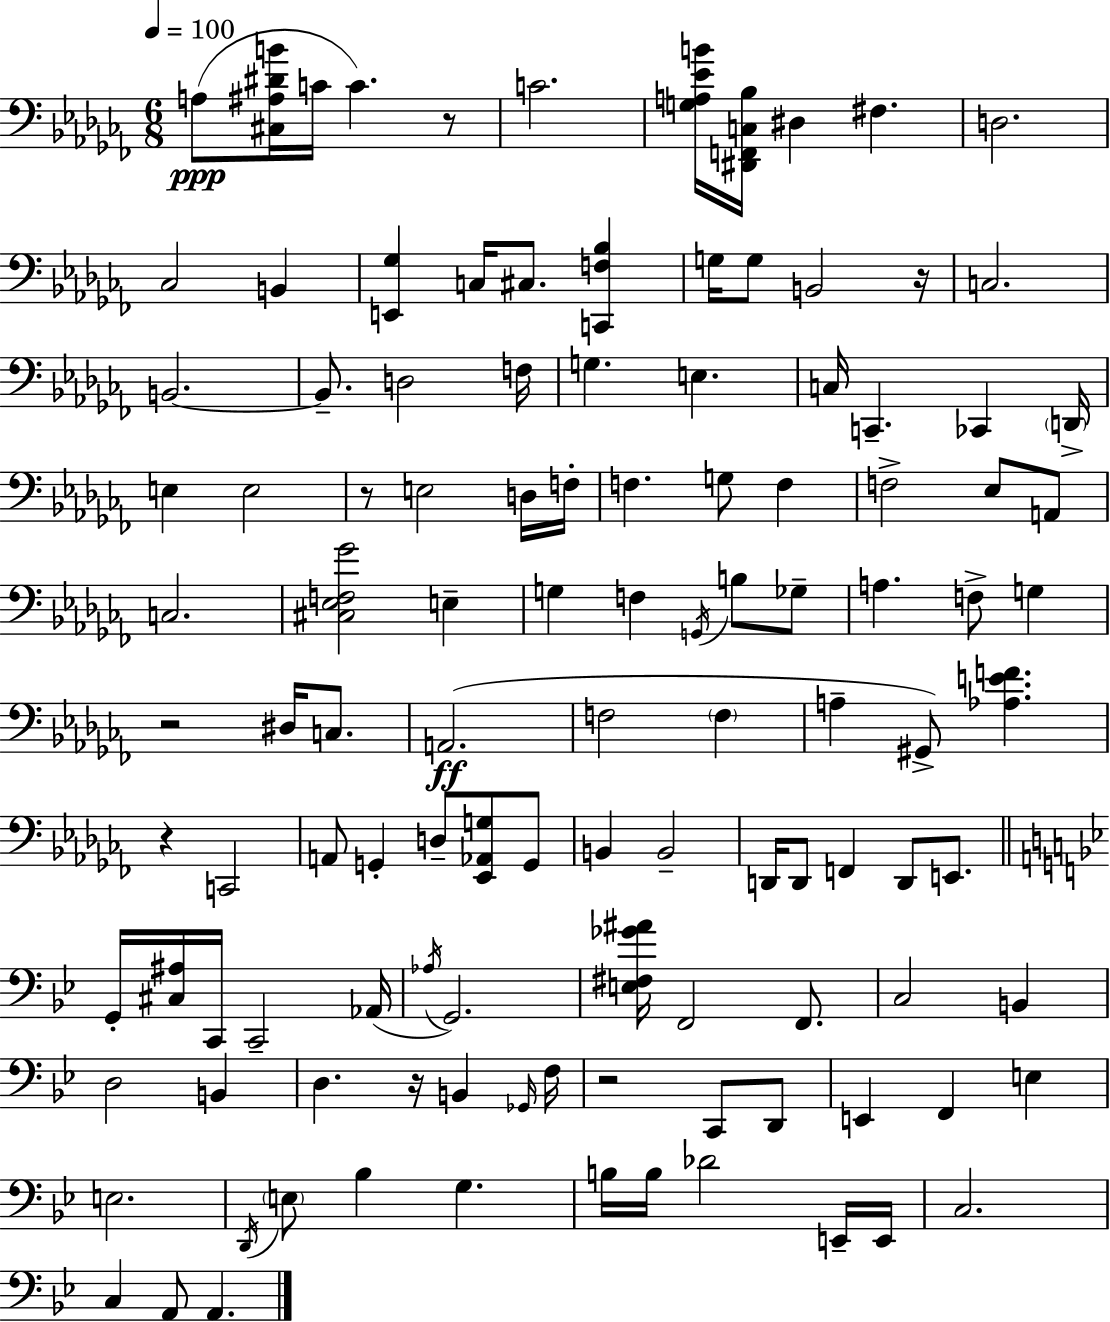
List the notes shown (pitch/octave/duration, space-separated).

A3/e [C#3,A#3,D#4,B4]/s C4/s C4/q. R/e C4/h. [G3,A3,Eb4,B4]/s [D#2,F2,C3,Bb3]/s D#3/q F#3/q. D3/h. Cb3/h B2/q [E2,Gb3]/q C3/s C#3/e. [C2,F3,Bb3]/q G3/s G3/e B2/h R/s C3/h. B2/h. B2/e. D3/h F3/s G3/q. E3/q. C3/s C2/q. Cb2/q D2/s E3/q E3/h R/e E3/h D3/s F3/s F3/q. G3/e F3/q F3/h Eb3/e A2/e C3/h. [C#3,Eb3,F3,Gb4]/h E3/q G3/q F3/q {G2/s} B3/e Gb3/e A3/q. F3/e G3/q R/h D#3/s C3/e. A2/h. F3/h F3/q A3/q G#2/e [Ab3,E4,F4]/q. R/q C2/h A2/e G2/q D3/e [Eb2,Ab2,G3]/e G2/e B2/q B2/h D2/s D2/e F2/q D2/e E2/e. G2/s [C#3,A#3]/s C2/s C2/h Ab2/s {Ab3/s} G2/h. [E3,F#3,Gb4,A#4]/s F2/h F2/e. C3/h B2/q D3/h B2/q D3/q. R/s B2/q {Gb2/s} F3/s R/h C2/e D2/e E2/q F2/q E3/q E3/h. {D2/s} E3/e Bb3/q G3/q. B3/s B3/s Db4/h E2/s E2/s C3/h. C3/q A2/e A2/q.